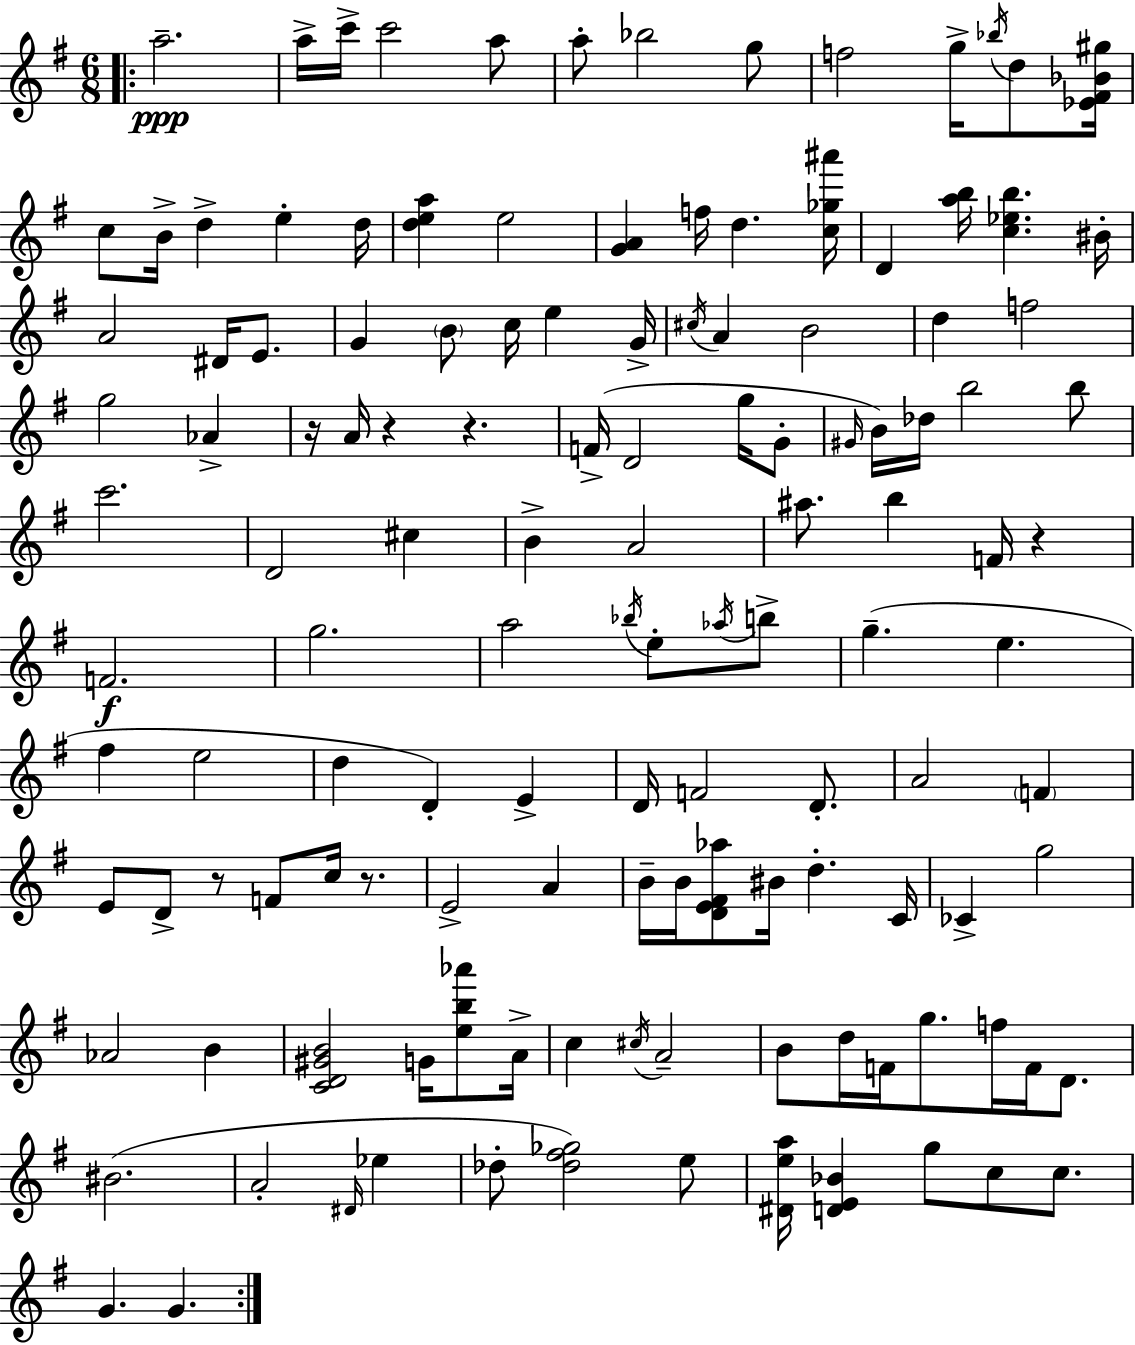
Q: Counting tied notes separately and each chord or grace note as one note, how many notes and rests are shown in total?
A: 130